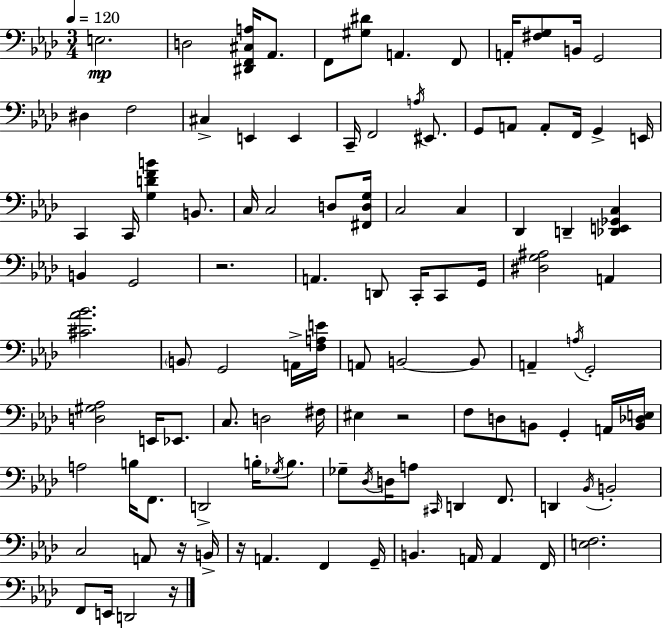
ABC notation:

X:1
T:
M:3/4
L:1/8
Q:1/4=120
K:Fm clef=bass
!mp!=E,6 | =D,4 [^D,,F,,^C,=A,]/2 _A,,3/2 | F,, [^G,^D] =A,,3 F,, | .=A,,/2 [^F,G,] =B,,/2 G,,4 |
^D,2 F,4 | !accent!^C,2 =E,,2 =E,,2 | !tenuto!C,,/2 F,,4 {/=A,/2} ^E,,3/2 | G,, =A,, .=A,, F,,/2 !accent!G,,2 =E,,/2 |
C,,2 C,,/2 [G,=DF=B]2 =B,,3/2 | C,/2 C,4 =D, [^F,,=D,G,]/2 | C,4 C,2 | D,,2 !tenuto!=D,,2 [_D,,=E,,_G,,C,]2 |
=B,,2 G,,4 | z6 | =A,,3 =D,, .C,,/2 C,, G,,/2 | [^D,G,^A,]4 =A,,2 |
[^CAB]6 | =B,, G,,4 !accent!=A,,/2 [F,=A,=E]/2 | =A,, =B,,4- =B,, | !tenuto!=A,,2 {/=A,/2} .G,,4 |
[=D,^G,A,]4 =E,,/2 _E,,3/2 | C,3/2 =D,4 ^F,/2 | ^E,2 z4 | F, =D, =B,, .G,,2 =A,,/2 [=B,,_D,=E,]/2 |
=A,4 =B,/2 F,,3/2 | !accent!=D,,4 .=B,/2 {/_G,/2} =B,3/2 | !tenuto!_G, {/D,/2} =D,/2 =A, {^C,,/2} =D,,2 F,,3/2 | =D,,2 {/B,,/2} .=B,,4 |
C,4 =A,, z/2 !accent!=B,,/2 | z/2 =A,,3 F,,2 !tenuto!G,,/2 | =B,,3 =A,,/2 =A,,2 F,,/2 | [=E,F,]6 |
F,, =E,,/2 =D,,4 z/2 |]